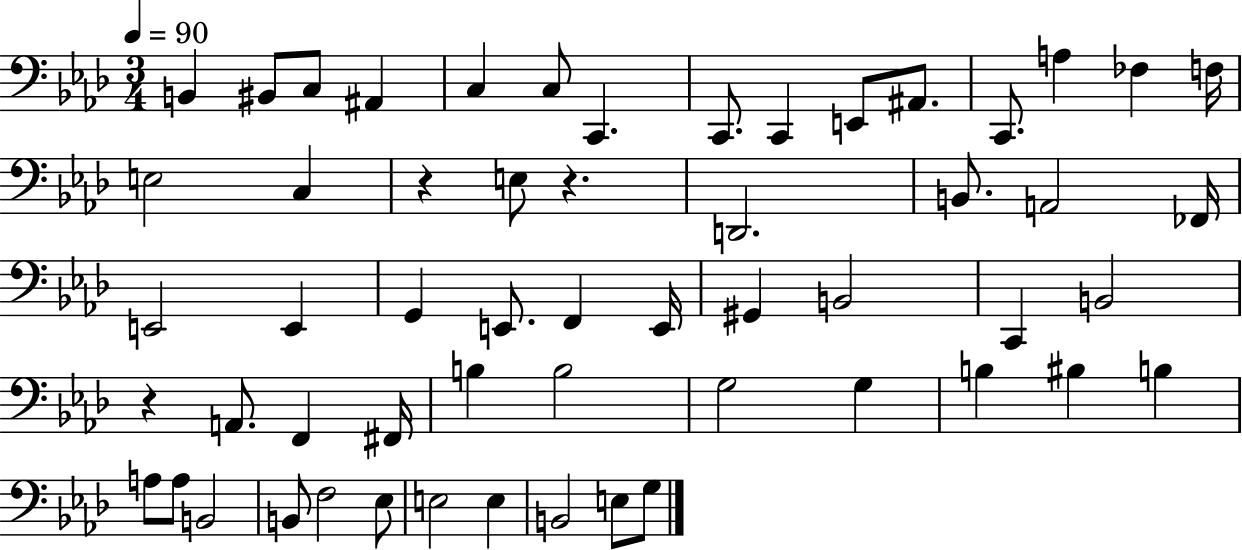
{
  \clef bass
  \numericTimeSignature
  \time 3/4
  \key aes \major
  \tempo 4 = 90
  b,4 bis,8 c8 ais,4 | c4 c8 c,4. | c,8. c,4 e,8 ais,8. | c,8. a4 fes4 f16 | \break e2 c4 | r4 e8 r4. | d,2. | b,8. a,2 fes,16 | \break e,2 e,4 | g,4 e,8. f,4 e,16 | gis,4 b,2 | c,4 b,2 | \break r4 a,8. f,4 fis,16 | b4 b2 | g2 g4 | b4 bis4 b4 | \break a8 a8 b,2 | b,8 f2 ees8 | e2 e4 | b,2 e8 g8 | \break \bar "|."
}